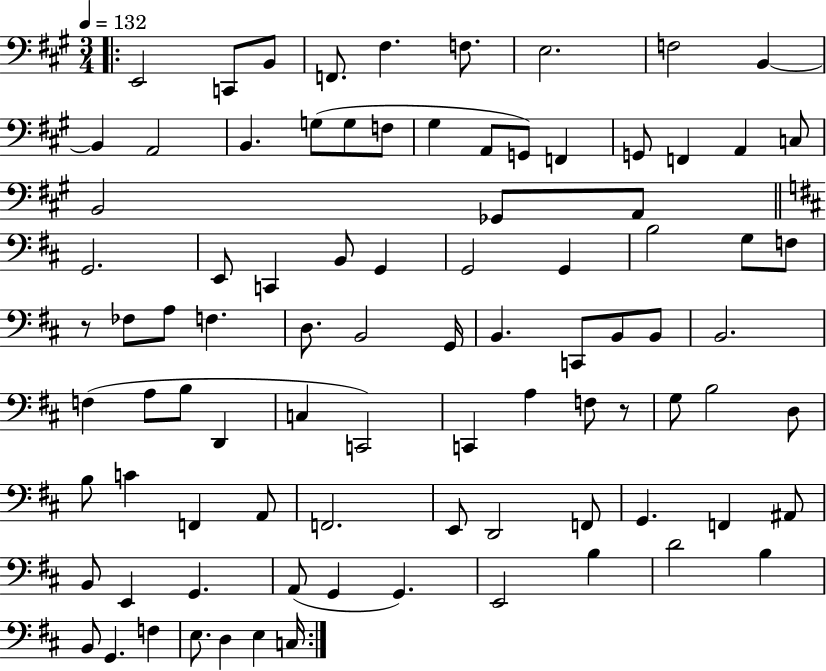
X:1
T:
M:3/4
L:1/8
Q:1/4=132
K:A clef=bass
|: E,,4 =C,, B,, | =F,,3/2 ^F,3 =F,3/2 | E,6 | =F,4 B,,2- |
B,,2 A,,4 | B,,3 (=G, =G, =F, | G,2 A,, =G,,) =F,,2 | =G,, =F,,2 A,,2 =C, |
B,,4 _G,, A,, ||
K:D clef=bass
G,,6 | E,, =C,,2 B,, G,,2 | G,,4 G,,2 | B,4 G, =F, |
z _F, A, =F,3 | D,3/2 B,,4 G,,/2 | B,,3 =C,, B,, B,, | B,,6 |
(=F,2 A, B, D,,2 | =C,2 =C,,4) | =C,,2 A,2 =F, z | G, B,4 D, |
B, =C2 =F,,2 A,, | =F,,6 | E,, D,,4 =F,, | G,,3 =F,,2 ^A,, |
B,, E,,2 G,,3 | (A,, G,,2 G,,3) | E,,4 B,2 | D4 B,2 |
B,, G,,3 =F,2 | E,3/2 D,2 E,2 =C,/2 :|